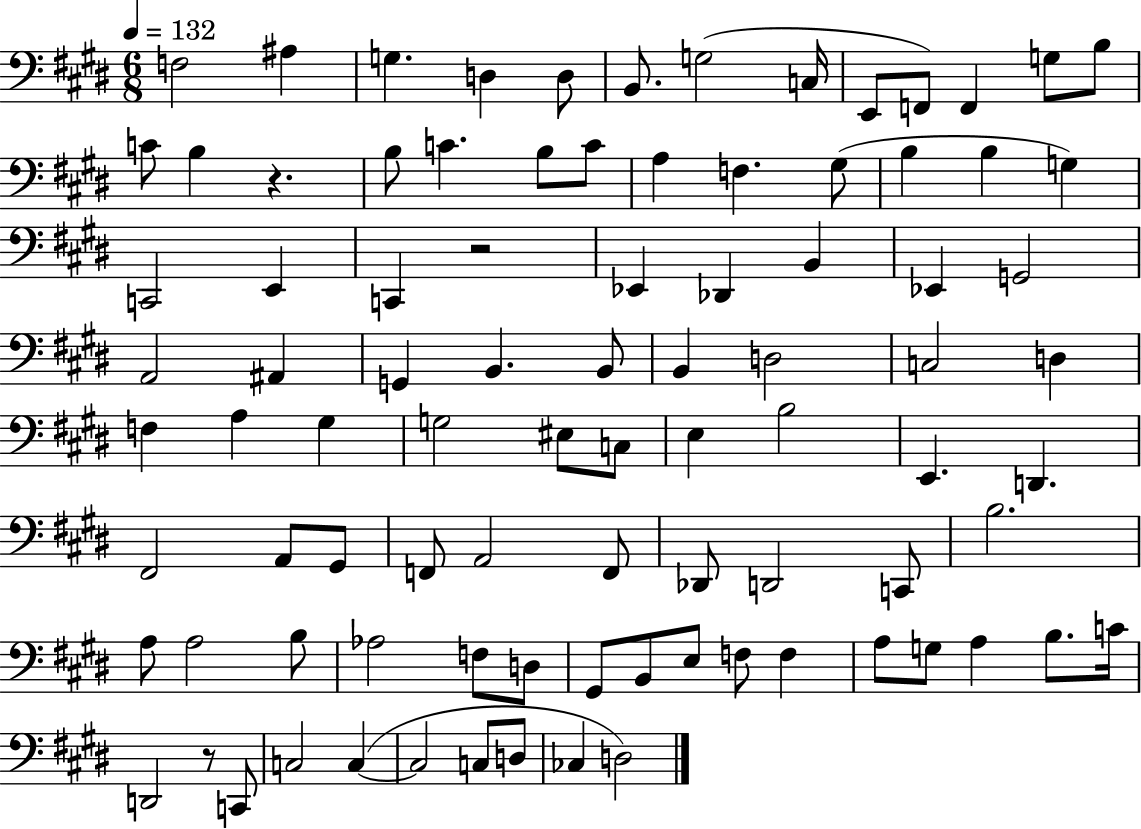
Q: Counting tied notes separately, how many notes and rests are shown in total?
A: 90